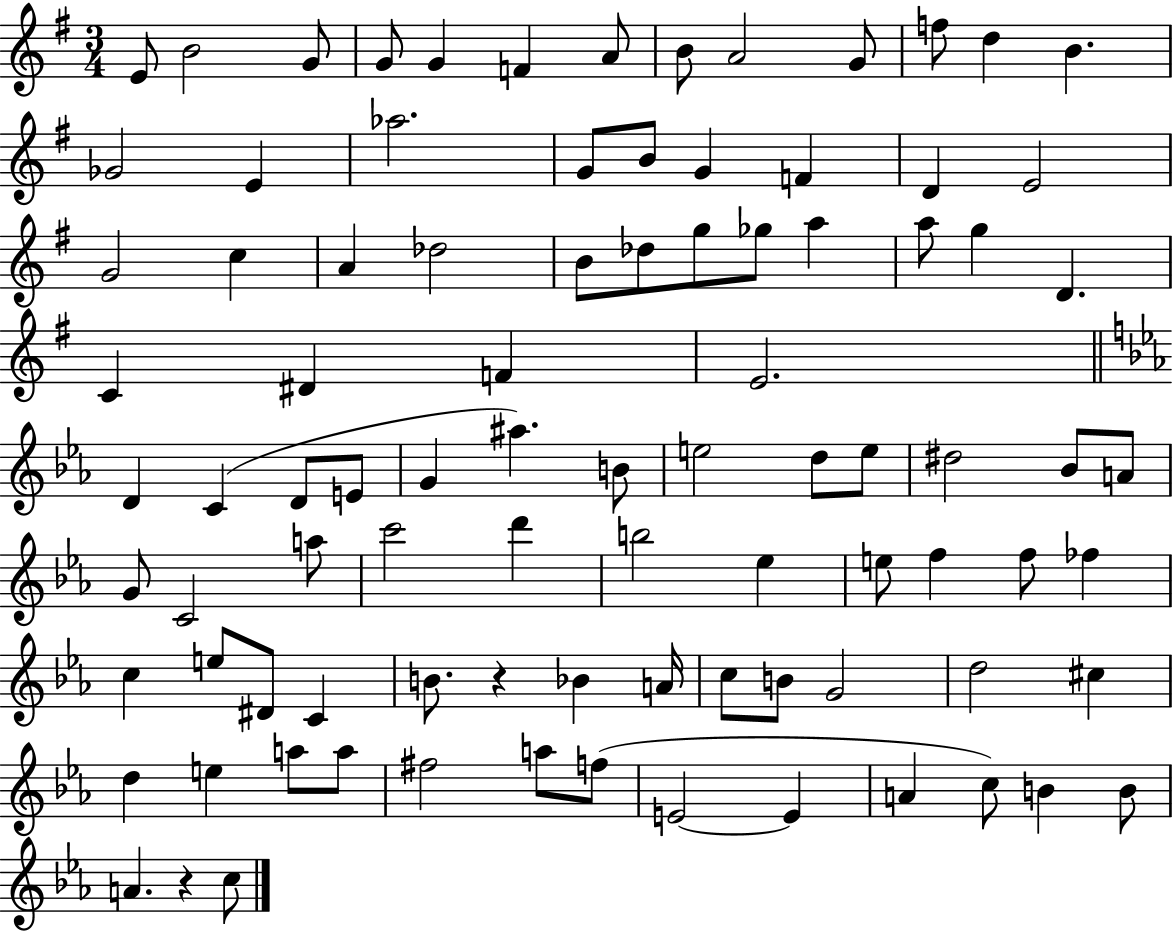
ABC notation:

X:1
T:
M:3/4
L:1/8
K:G
E B4 G | G G2 =F2 A | B A4 G | =f d2 B3 |
_G4 E2 | _a6 | G B G2 =F2 | D2 E4 |
G4 c2 | A2 _d4 | B _d g _g a2 | a g2 D3 |
C2 ^D2 =F2 | E6 ||
K:Cm
D2 (C2 D =E | G2 ^a3) =B | =e4 d =e | ^d4 B =A |
G C4 =a | c'4 d'2 | =b4 e2 | =e f2 f _f2 |
c2 =e ^D C2 | =B3/2 z2 _B2 =A/2 | c =B G4 | d4 ^c2 |
d2 =e2 =a =a | ^f4 =a (=f | =E4- =E2 | =A2 c) =B2 =B |
=A3 z2 c |]